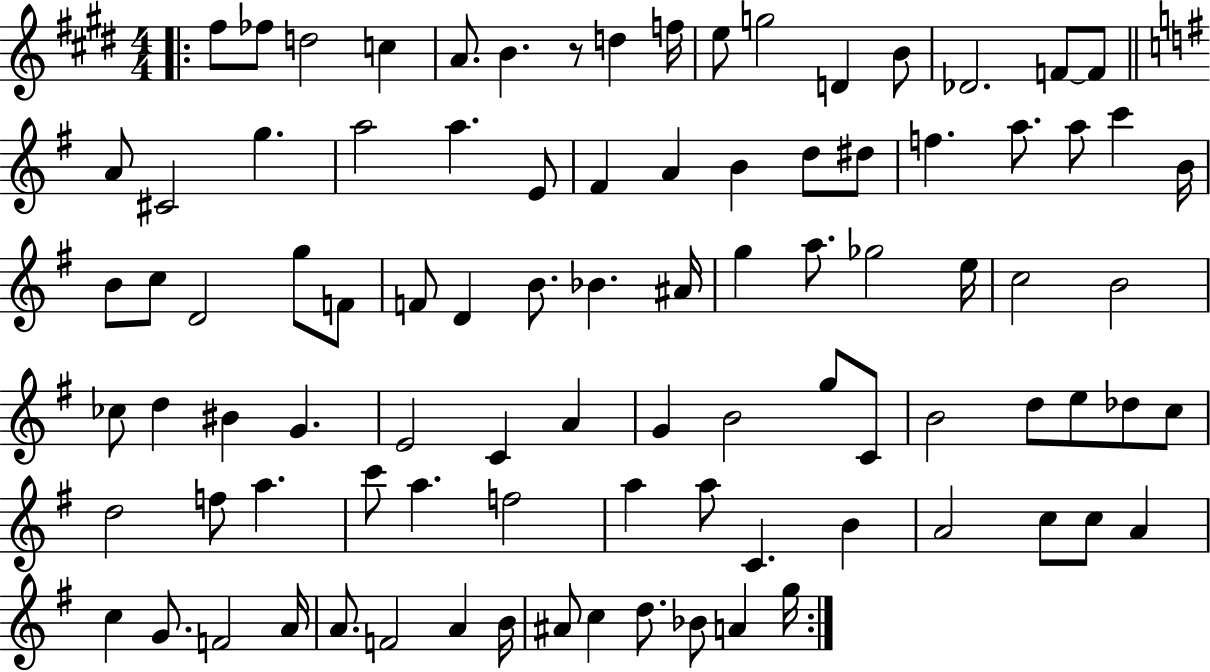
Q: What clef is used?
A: treble